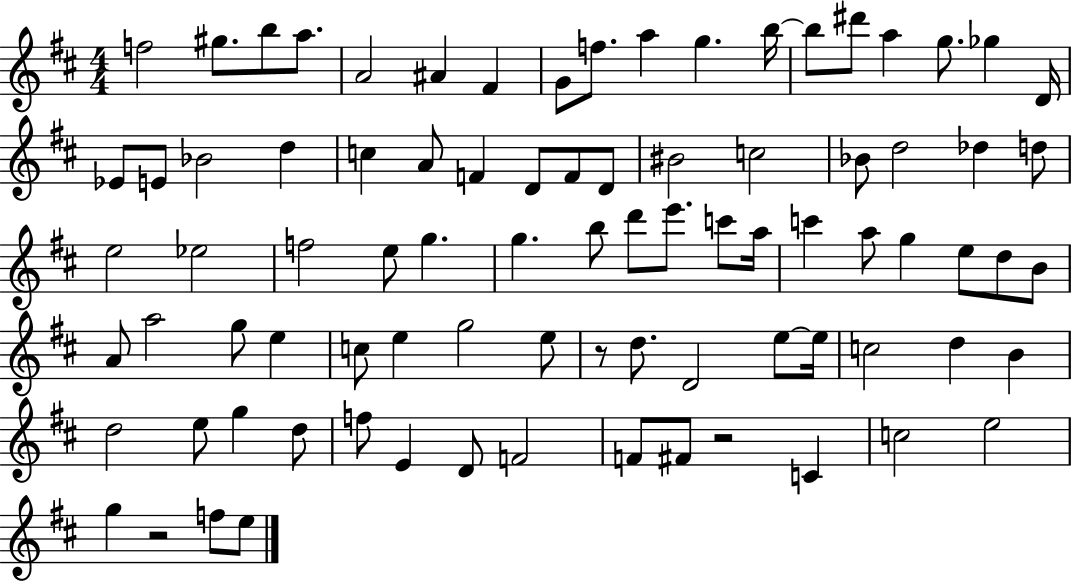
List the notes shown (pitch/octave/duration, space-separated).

F5/h G#5/e. B5/e A5/e. A4/h A#4/q F#4/q G4/e F5/e. A5/q G5/q. B5/s B5/e D#6/e A5/q G5/e. Gb5/q D4/s Eb4/e E4/e Bb4/h D5/q C5/q A4/e F4/q D4/e F4/e D4/e B#4/h C5/h Bb4/e D5/h Db5/q D5/e E5/h Eb5/h F5/h E5/e G5/q. G5/q. B5/e D6/e E6/e. C6/e A5/s C6/q A5/e G5/q E5/e D5/e B4/e A4/e A5/h G5/e E5/q C5/e E5/q G5/h E5/e R/e D5/e. D4/h E5/e E5/s C5/h D5/q B4/q D5/h E5/e G5/q D5/e F5/e E4/q D4/e F4/h F4/e F#4/e R/h C4/q C5/h E5/h G5/q R/h F5/e E5/e